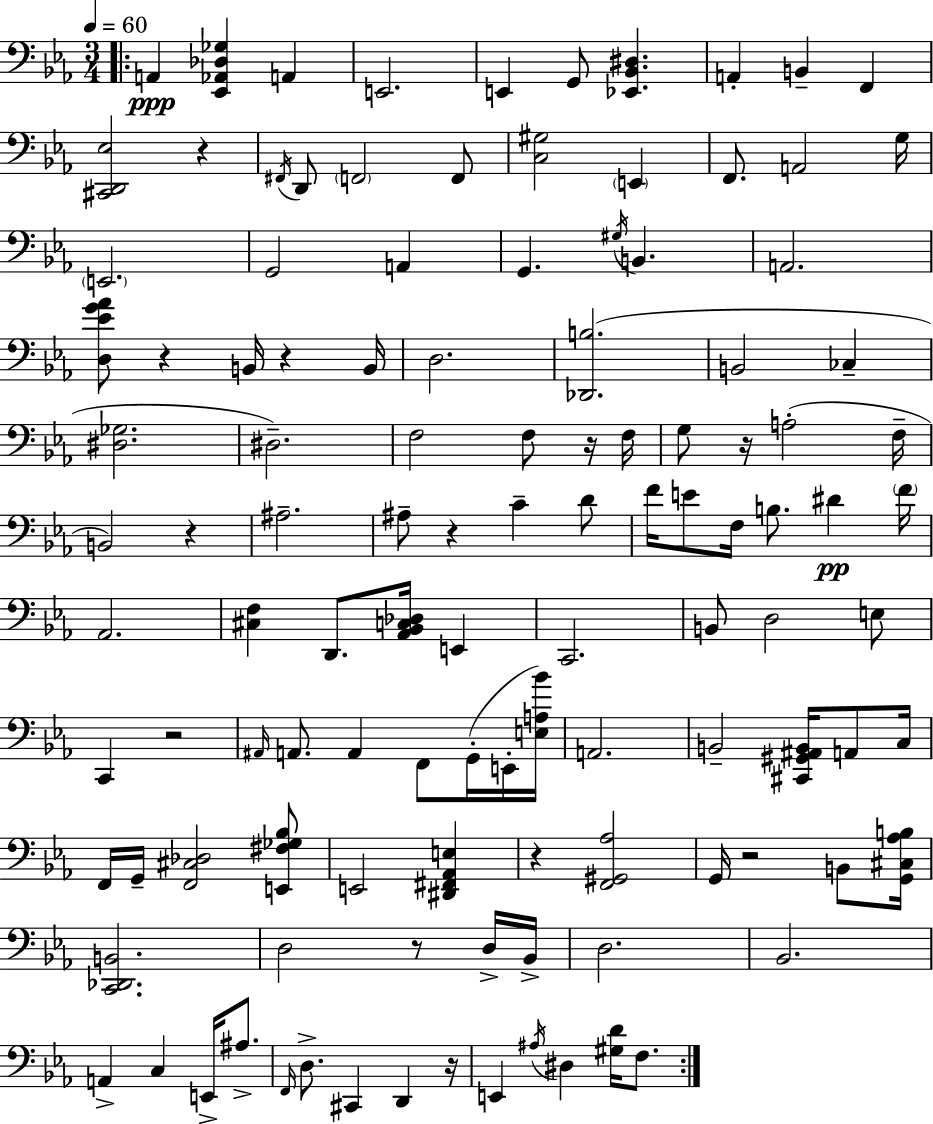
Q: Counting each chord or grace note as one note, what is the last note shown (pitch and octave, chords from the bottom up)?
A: F3